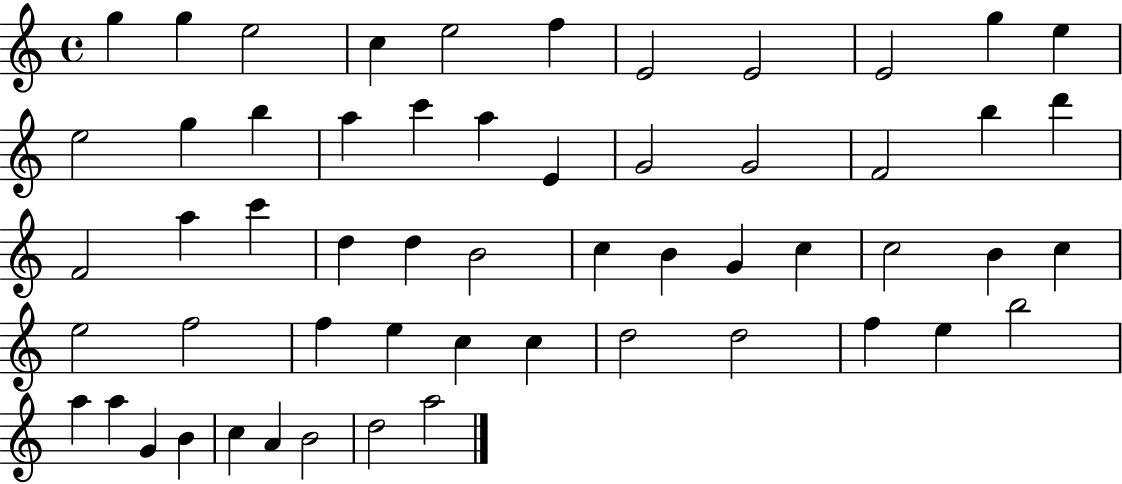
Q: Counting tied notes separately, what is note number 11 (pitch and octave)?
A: E5